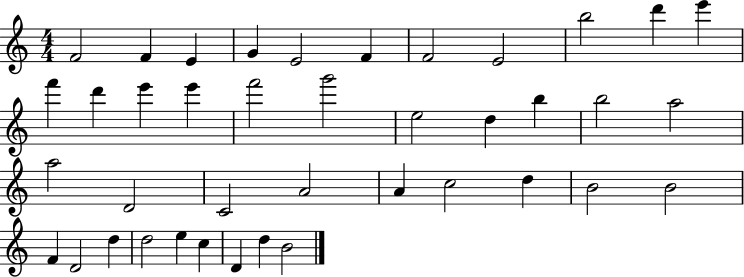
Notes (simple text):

F4/h F4/q E4/q G4/q E4/h F4/q F4/h E4/h B5/h D6/q E6/q F6/q D6/q E6/q E6/q F6/h G6/h E5/h D5/q B5/q B5/h A5/h A5/h D4/h C4/h A4/h A4/q C5/h D5/q B4/h B4/h F4/q D4/h D5/q D5/h E5/q C5/q D4/q D5/q B4/h